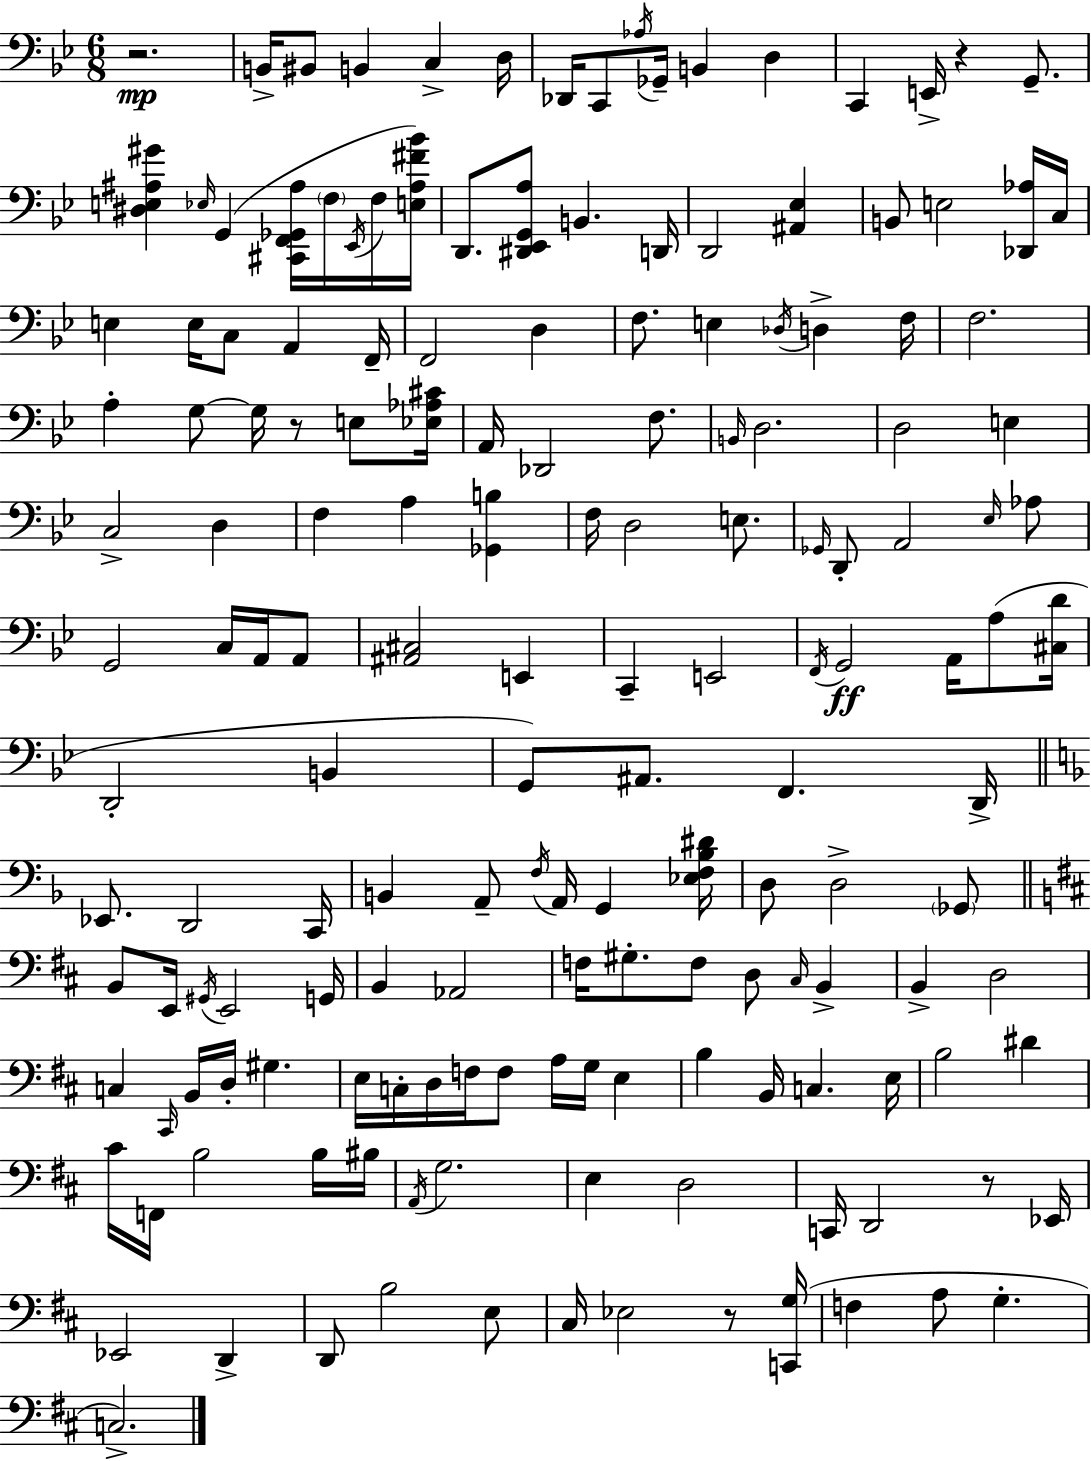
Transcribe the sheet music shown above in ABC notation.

X:1
T:
M:6/8
L:1/8
K:Bb clef=bass
!mp!z6 | !accent!=B,,/2 ^B,, =B,,2 !accent!C,2 D,/2 | _D,,/2 C,, {/_A,/2} !tenuto!_G,,/2 =B,,2 =D,2 | C,,2 !accent!=E,,/2 z2 !tenuto!G,,3/2 |
[^D,=E,^A,^G]2 {_E,/2} (=G,,2 [^C,,F,,_G,,^A,]/2 F,/2 {/_E,,/2} F,/2 [=E,^A,^FB]/2) | D,,3/2 [^D,,E,,G,,A,] =B,,3 =D,,/2 | D,,4 [^A,,E,]2 | =B,, =E,4 [_D,,_A,]/2 C,/2 |
=E,2 =E,/2 C, A,,2 !tenuto!F,,/2 | F,,4 D,2 | F,3/2 =E,2 {/_D,/2} !accent!=D,2 F,/2 | F,6 |
.A,2 G,- G,/2 z =E, [_E,_A,^C]/2 | A,,/2 _D,,4 F,3/2 | {=B,,/2} D,6 | D,4 =E,2 |
!accent!C,4 D,2 | F,2 A,2 [_G,,=B,]2 | F,/2 D,4 =E,3/2 | {_G,,/2} .D,, A,,4 {E,/2} _A, |
G,,4 C,/2 A,,/2 A,, | [^A,,^C,]4 =E,,2 | !tenuto!C,,2 =E,,4 | {/F,,/2} !ff!G,,4 A,,/2 (A, [^C,D]/2 |
.D,,4 =B,,2 | G,,) ^A,,3/2 F,,3 !accent!D,,/2 ||
K:F clef=bass
_E,,3/2 D,,4 C,,/2 | =B,,2 !tenuto!A,, {/F,/2} A,,/2 G,,2 [_E,F,_B,^D]/2 | D, !accent!D,4 _G,, ||
K:Bm clef=bass
B,, E,,/2 {/^G,,/2} E,,4 =G,,/2 | B,,2 _A,,4 | =F,/2 .^G,3/2 =F, D, {C,/2} !accent!B,,2 | !accent!B,,2 D,4 |
=C,2 {^C,,/2} B,,/2 .D,/2 ^G,3 | E,/2 .=C,/2 D,/2 =F,/2 =F, A,/2 G,/2 E,2 | B,2 B,,/2 =C,3 E,/2 | B,4 ^D2 |
C/2 =F,,/2 B,4 B,/2 ^B,/2 | {/A,,/2} G,6 | E,2 D,4 | =C,,/2 D,,4 z _E,,/2 |
_E,,4 !accent!D,,2 | D,, B,4 E, | C,/2 _E,4 z ([=C,,G,]/2 | =F,2 A, .G,3 |
!accent!=C,6) |]